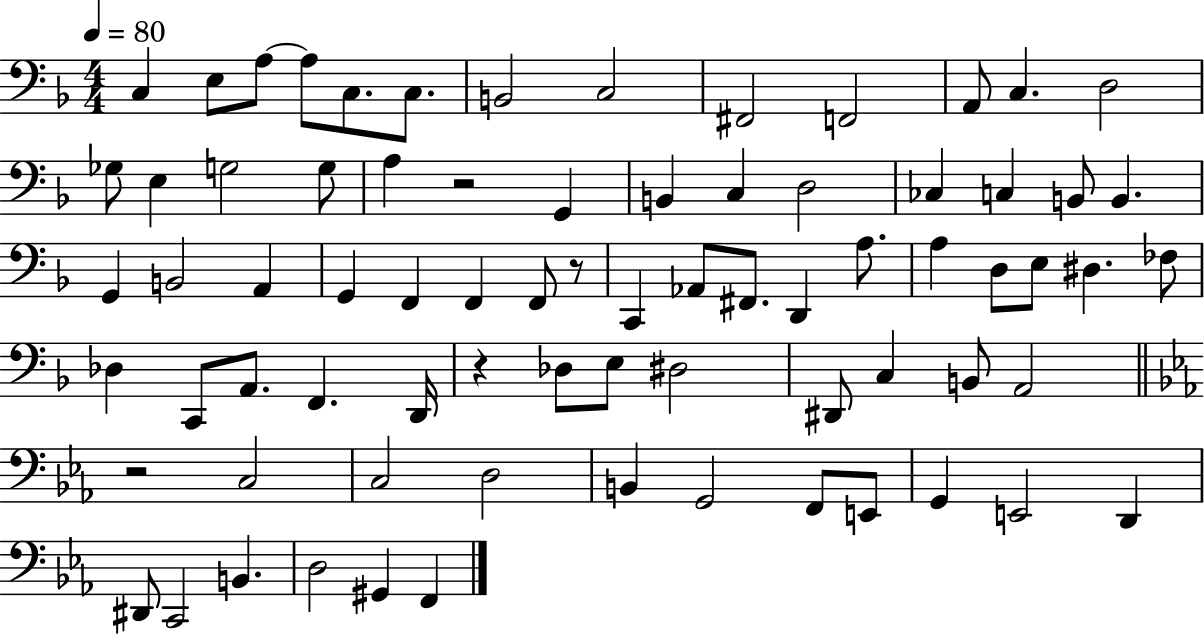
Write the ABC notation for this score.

X:1
T:
M:4/4
L:1/8
Q:1/4=80
K:F clef=bass
C,2 E, A,- A, C,3/2 C,3/2 | =B,,4 C,4 | ^F,,4 =F,,4 | A,, C,3 D,4 |
_G, E,2 =G,4 =G, | A,2 z4 G,,2 | =B,,2 C,2 D,4 | _C,2 =C,2 =B,, =B,,3 |
G,,2 =B,,4 A,,2 | G,,2 F,,2 F,,2 F,, z | C,,2 _A,, ^F,,3/2 D,,2 =A,3/2 | A,2 D, E, ^D,3 _F, |
_D,2 C,, A,,3/2 F,,3 =D,,/2 | z2 _D, E, ^D,4 | ^D,, C,2 =B,, A,,4 ||
K:Cm clef=bass
z4 C,4 | C,4 D,4 | =B,,2 G,,4 F,, =E,, | G,,2 =E,,4 D,,2 |
^D,, C,,4 =B,,3 | D,4 ^G,,2 F,,2 |]